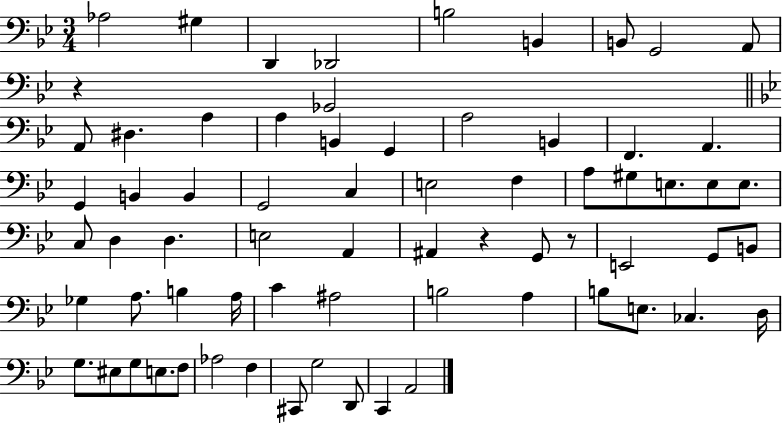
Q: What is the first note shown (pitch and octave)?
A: Ab3